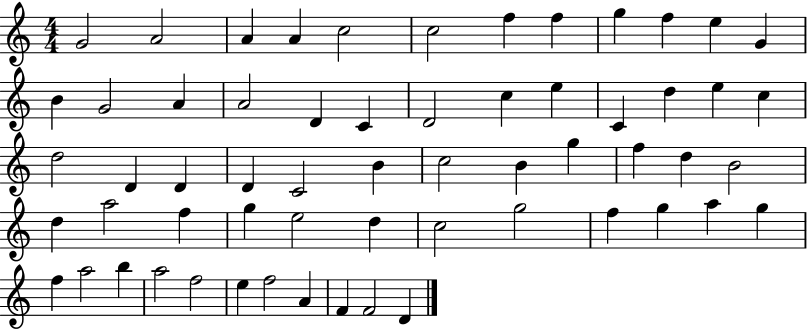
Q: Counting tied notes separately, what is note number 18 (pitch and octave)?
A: C4